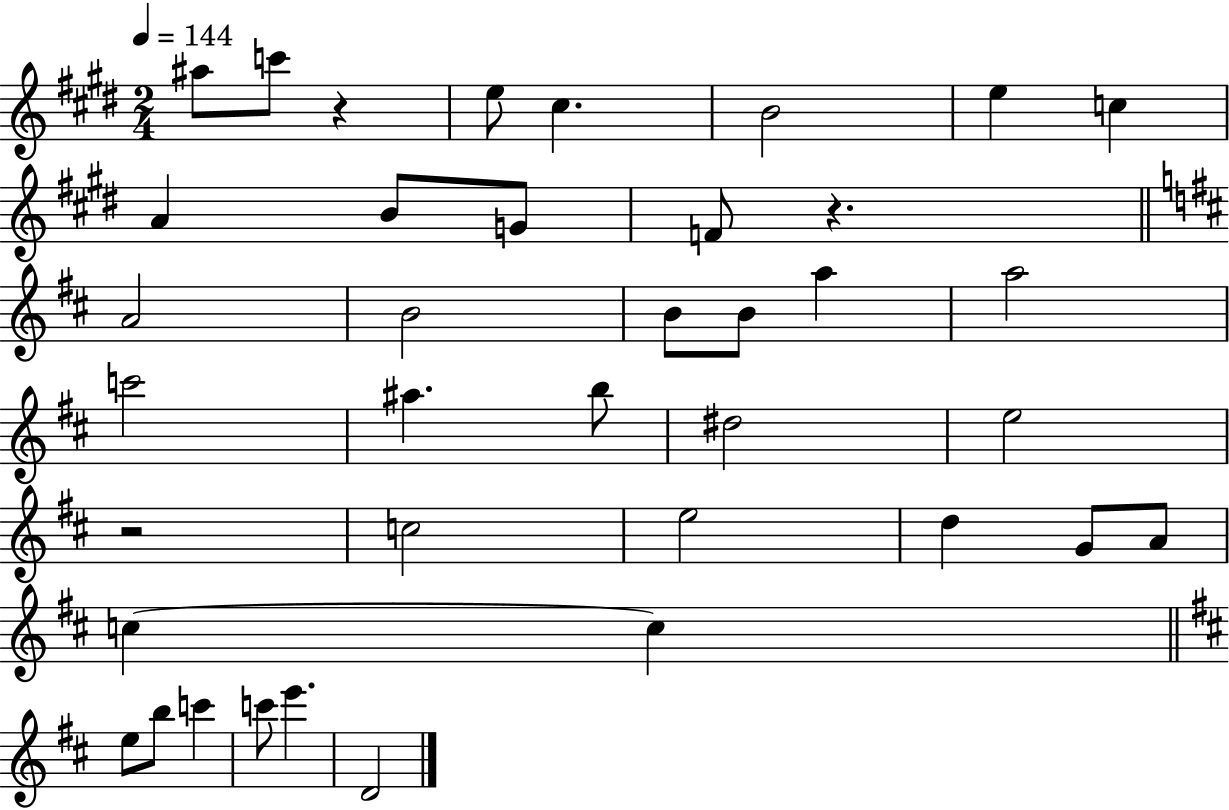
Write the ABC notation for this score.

X:1
T:
M:2/4
L:1/8
Q:1/4=144
K:E
^a =c' z2 | e c3 | B4 | e2 =c2 |
A2 B =G | =F z3 ||
K:Bm
A4 | B4 | B B a2 | a4 |
=c'4 | ^a3 b | ^d4 | e4 |
z4 | =c4 | e4 | d2 G A |
=c2- =c2 ||
K:D
e b =c'2 | =c' e'3 | D4 |]